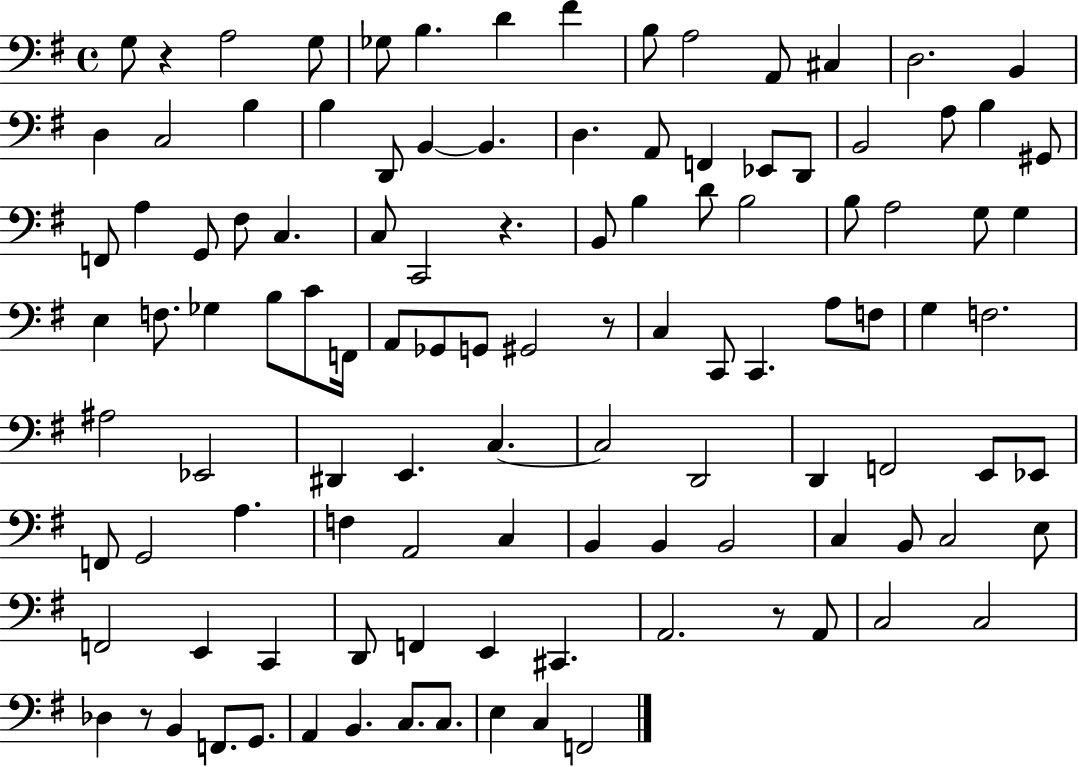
{
  \clef bass
  \time 4/4
  \defaultTimeSignature
  \key g \major
  g8 r4 a2 g8 | ges8 b4. d'4 fis'4 | b8 a2 a,8 cis4 | d2. b,4 | \break d4 c2 b4 | b4 d,8 b,4~ b,4. | d4. a,8 f,4 ees,8 d,8 | b,2 a8 b4 gis,8 | \break f,8 a4 g,8 fis8 c4. | c8 c,2 r4. | b,8 b4 d'8 b2 | b8 a2 g8 g4 | \break e4 f8. ges4 b8 c'8 f,16 | a,8 ges,8 g,8 gis,2 r8 | c4 c,8 c,4. a8 f8 | g4 f2. | \break ais2 ees,2 | dis,4 e,4. c4.~ | c2 d,2 | d,4 f,2 e,8 ees,8 | \break f,8 g,2 a4. | f4 a,2 c4 | b,4 b,4 b,2 | c4 b,8 c2 e8 | \break f,2 e,4 c,4 | d,8 f,4 e,4 cis,4. | a,2. r8 a,8 | c2 c2 | \break des4 r8 b,4 f,8. g,8. | a,4 b,4. c8. c8. | e4 c4 f,2 | \bar "|."
}